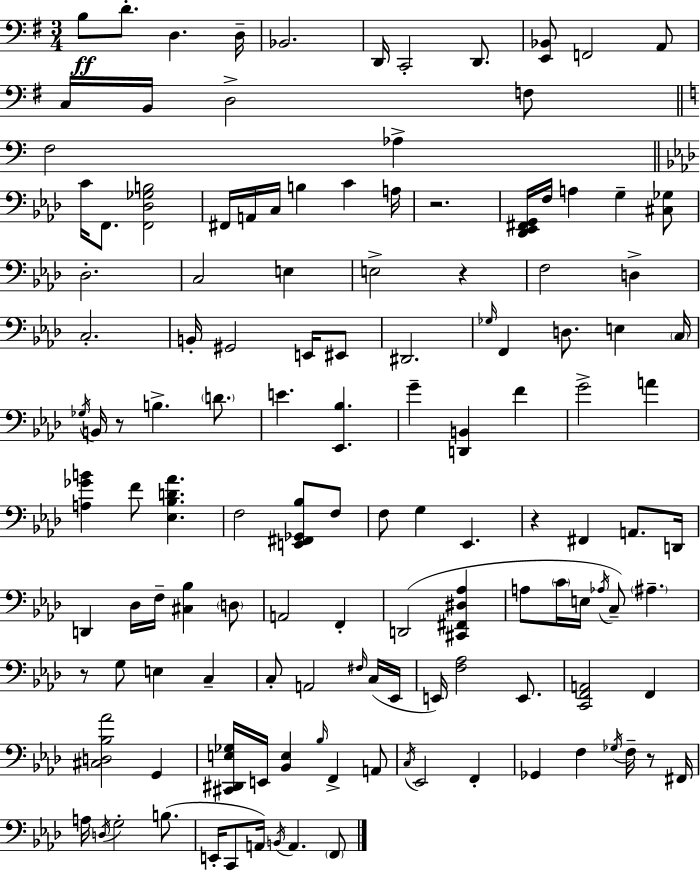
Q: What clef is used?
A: bass